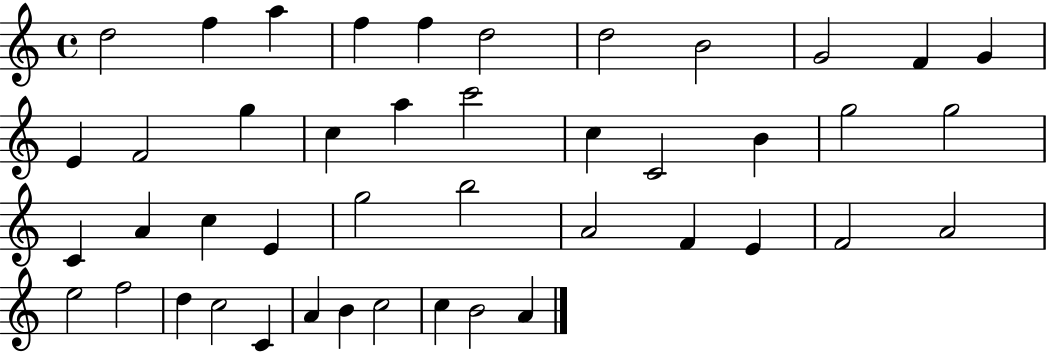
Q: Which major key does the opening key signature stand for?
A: C major